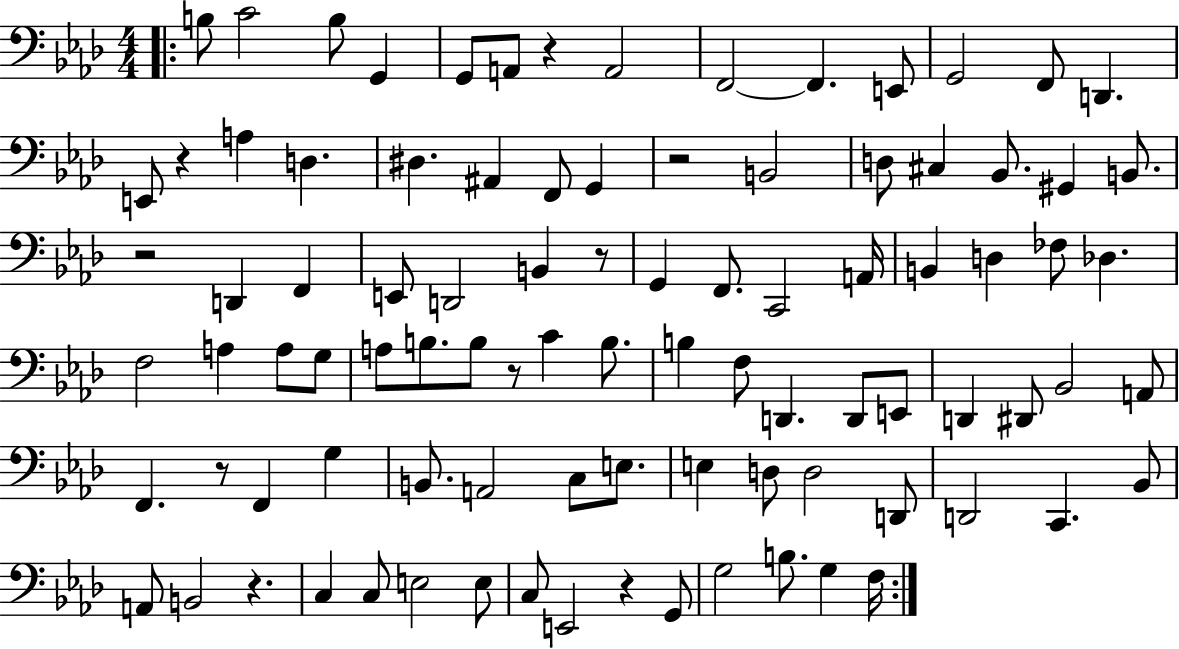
X:1
T:
M:4/4
L:1/8
K:Ab clef=bass
|: =B, C4 =B, G,,2 | G,, =A,, z2 =A,,4 | F,,4- F,,3 =E,, | G,,4 F,, =D,,3 |
=E,, z2 =A,2 =D,3 | ^D,3 ^A,,2 F,, G,,2 | z4 =B,,4 | =D, ^C,2 B,,3/2 ^G,,2 =B,,3/2 |
z4 =D,,2 F,,2 | =E,, =D,,4 =B,,2 z | G,,2 F,,3/2 C,,4 =A,,/2 | =B,,2 =D,2 _F, _D,3 |
F,4 =A,2 =A, G, | =A, =B,3/2 =B, z C2 =B,3/2 | =B,2 F, =D,,3 =D,, =E,, | =D,,2 ^D,, B,,4 =A,, |
F,,3 z F,,2 G,2 | =B,,3/2 =A,,4 C, =E,3/2 | =E,2 =D, =D,4 =D,, | =D,,4 C,,3 B,, |
=A,, =B,,4 z3 | C,2 C, =E,4 =E, | C, =E,,4 z2 G,, | G,4 =B,3/2 G,2 F,/2 :|